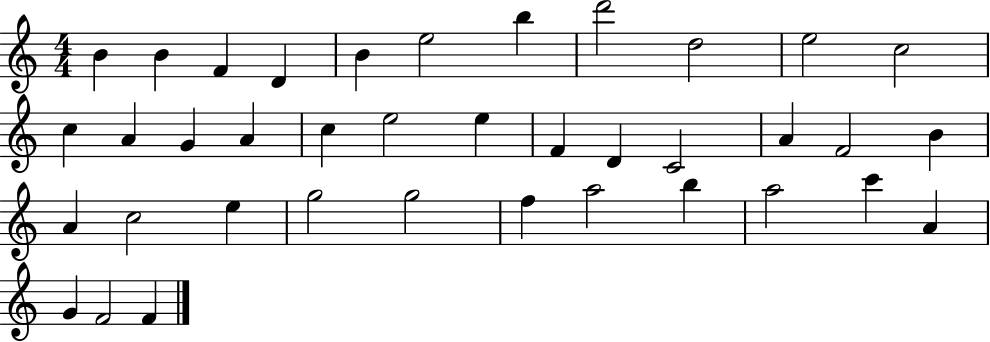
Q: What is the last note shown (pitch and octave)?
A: F4